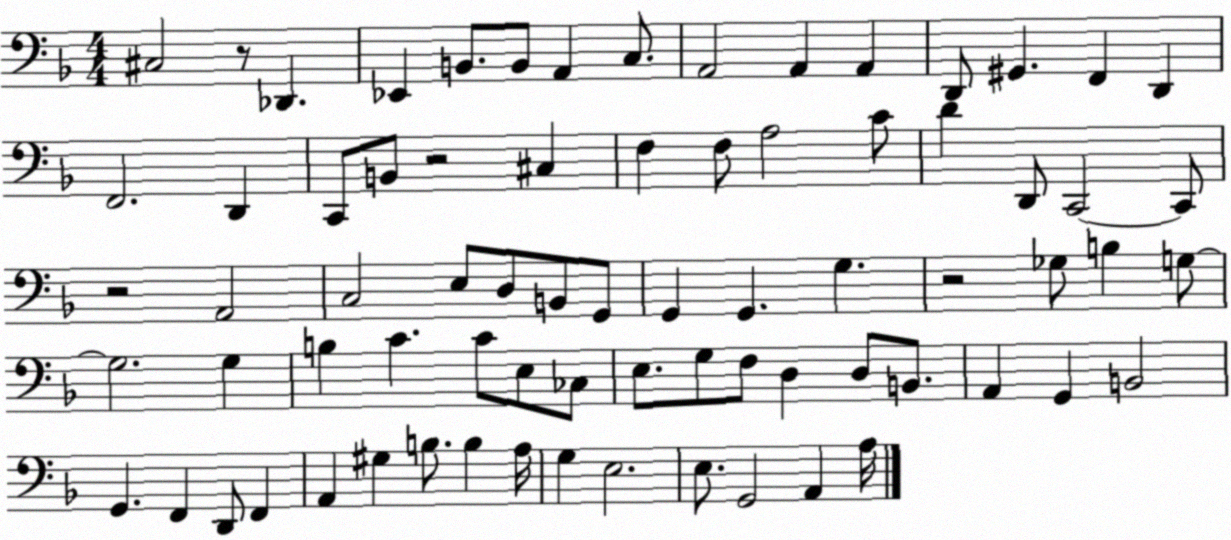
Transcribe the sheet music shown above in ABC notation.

X:1
T:
M:4/4
L:1/8
K:F clef=bass
^C,4 z _D,,3 | _E,,2 =B,,3/2 =B,, A,,2 C,3/2 | A,,4 A,,2 A,,2 | D,, ^G,,3 F,,2 D,,2 |
F,,6 D,,2 | C,, =B,, z4 ^C,2 | F,2 F, A,4 C | D2 D,, C,,4- C,, |
z4 A,,4 | C,4 E, D, =B,, G,, | G,,2 G,,3 G,3 | z4 _G, =B,2 =G,- |
G,6 G,2 | =B,2 C3 C E, _C, | E,3/2 G, F, D,2 D, =B,,3/2 | A,,2 G,,2 =B,,4 |
G,,3 F,,2 D,, F,,2 | A,,2 ^G,2 =B,3/2 =B,2 A,/2 | G,2 E,6 | E,3/2 G,,4 A,,2 A,/2 |]